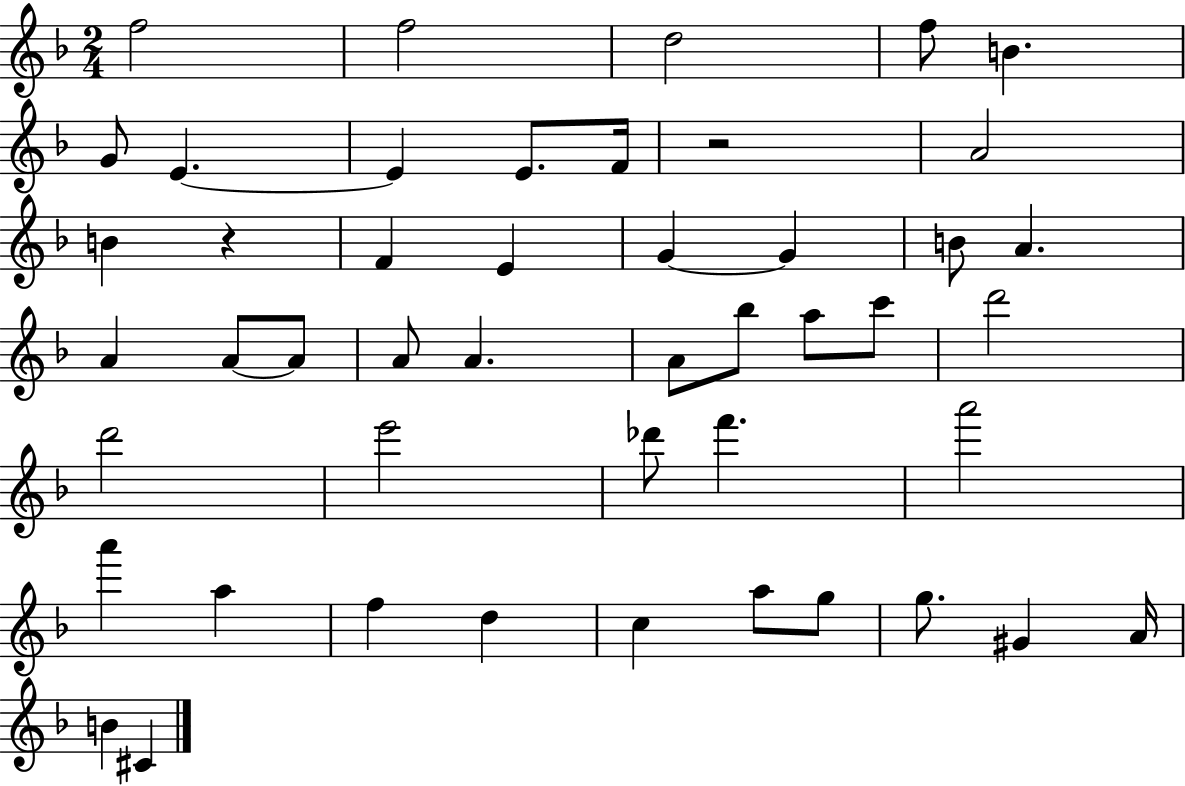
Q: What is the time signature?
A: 2/4